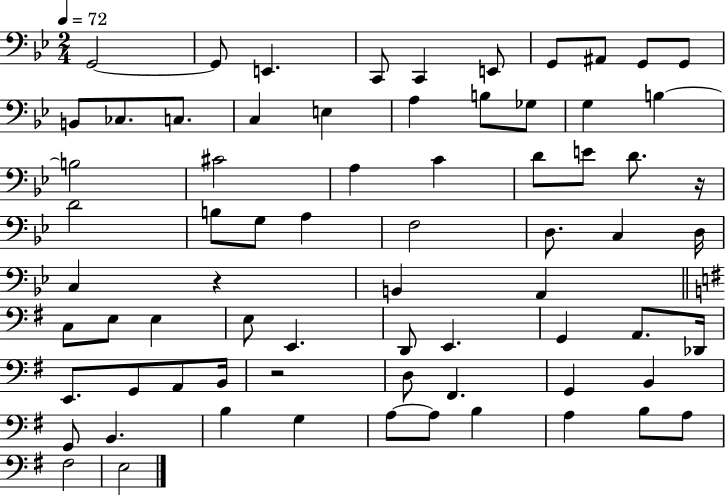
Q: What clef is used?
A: bass